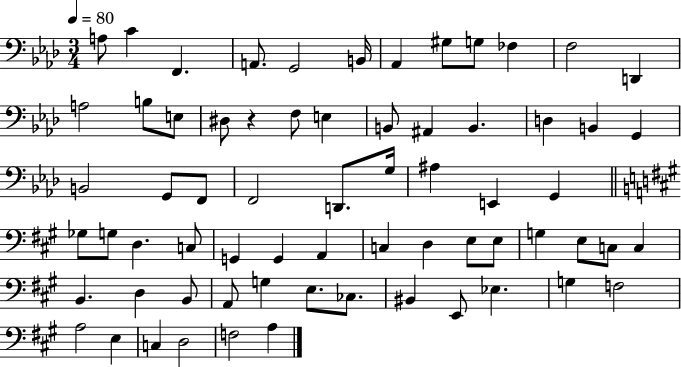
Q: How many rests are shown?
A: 1